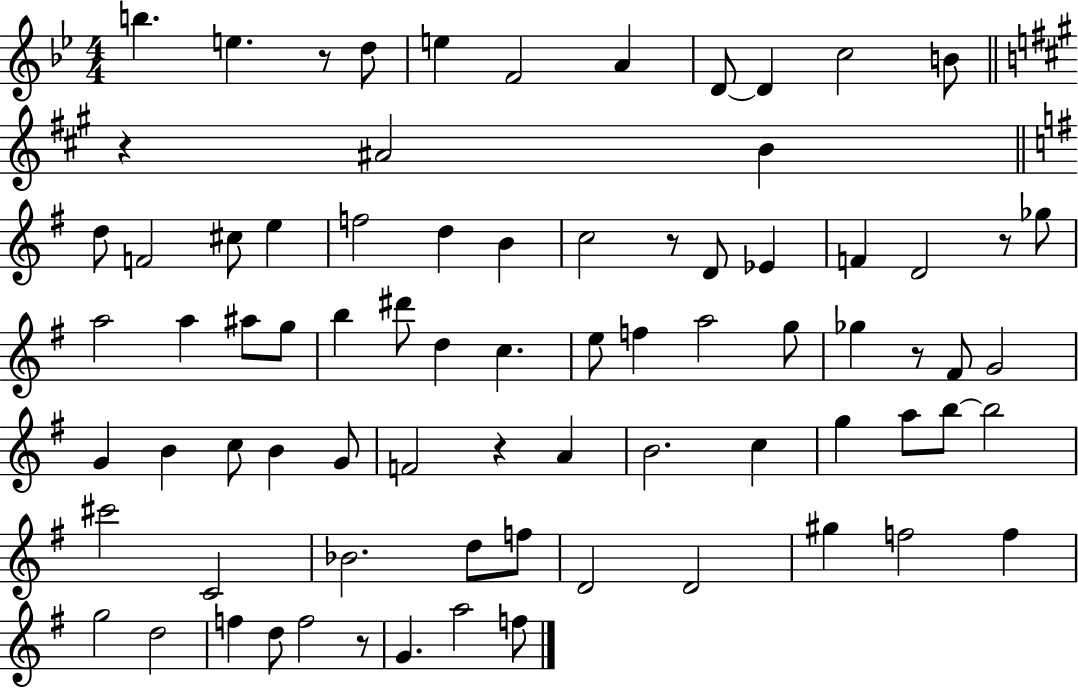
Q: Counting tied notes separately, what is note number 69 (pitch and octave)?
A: G4